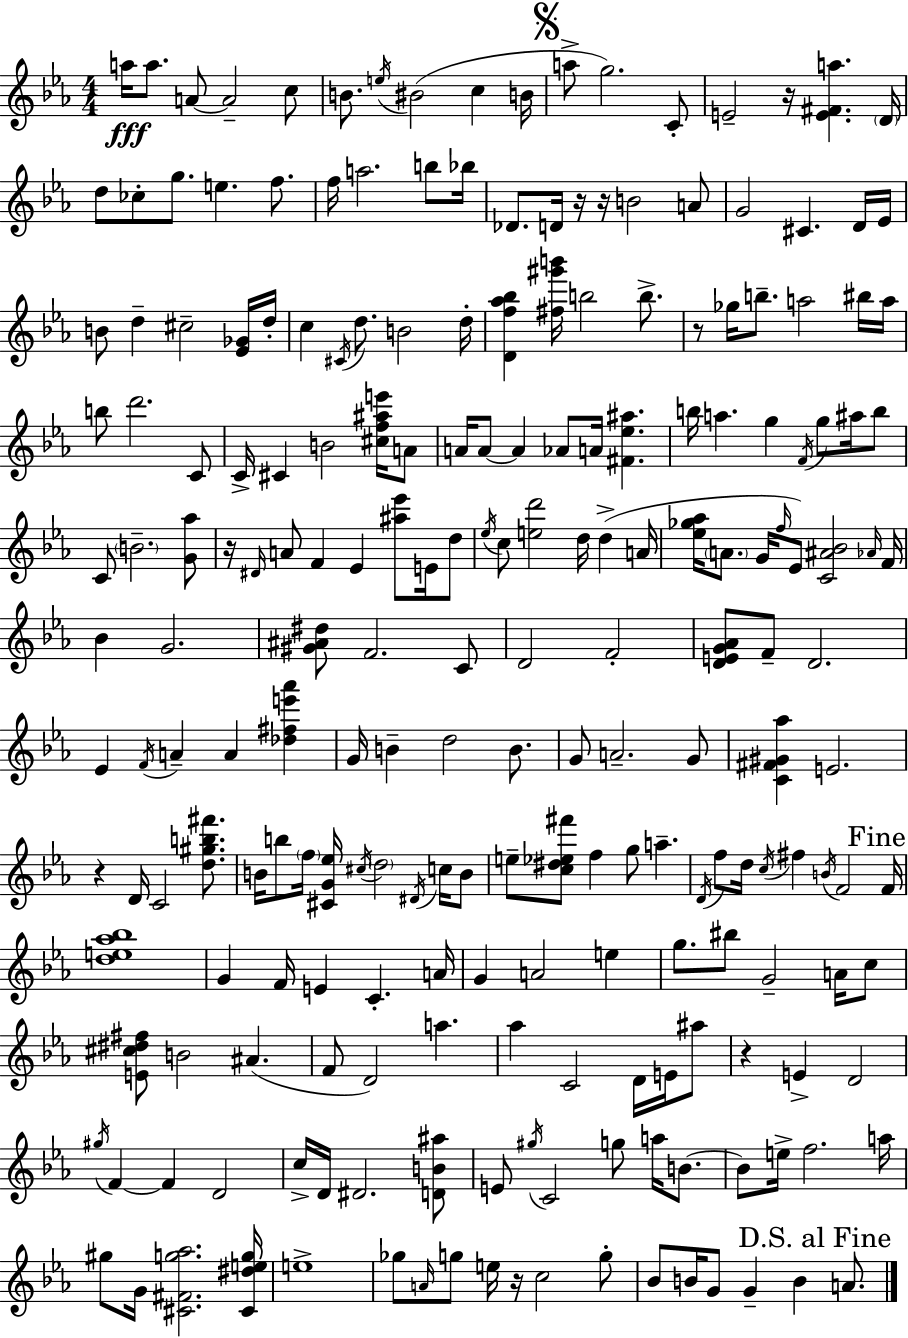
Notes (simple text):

A5/s A5/e. A4/e A4/h C5/e B4/e. {E5/s} B#4/h C5/q B4/s A5/e G5/h. C4/e E4/h R/s [E4,F#4,A5]/q. D4/s D5/e Cb5/e G5/e. E5/q. F5/e. F5/s A5/h. B5/e Bb5/s Db4/e. D4/s R/s R/s B4/h A4/e G4/h C#4/q. D4/s Eb4/s B4/e D5/q C#5/h [Eb4,Gb4]/s D5/s C5/q {C#4/s} D5/e. B4/h D5/s [D4,F5,Ab5,Bb5]/q [F#5,G#6,B6]/s B5/h B5/e. R/e Gb5/s B5/e. A5/h B#5/s A5/s B5/e D6/h. C4/e C4/s C#4/q B4/h [C#5,F5,A#5,E6]/s A4/e A4/s A4/e A4/q Ab4/e A4/s [F#4,Eb5,A#5]/q. B5/s A5/q. G5/q {F4/s} G5/e A#5/s B5/e C4/e B4/h. [G4,Ab5]/e R/s {D#4/s} A4/e F4/q Eb4/q [A#5,Eb6]/e E4/s D5/e {Eb5/s} C5/e [E5,D6]/h D5/s D5/q A4/s [Eb5,Gb5,Ab5]/s A4/e. G4/s {F5/s} Eb4/e [C4,A#4,Bb4]/h {Ab4/s} F4/s Bb4/q G4/h. [G#4,A#4,D#5]/e F4/h. C4/e D4/h F4/h [D4,E4,G4,Ab4]/e F4/e D4/h. Eb4/q {F4/s} A4/q A4/q [Db5,F#5,E6,Ab6]/q G4/s B4/q D5/h B4/e. G4/e A4/h. G4/e [C4,F#4,G#4,Ab5]/q E4/h. R/q D4/s C4/h [D5,G#5,B5,F#6]/e. B4/s B5/e F5/s [C#4,G4,Eb5]/s {C#5/s} D5/h {D#4/s} C5/s B4/e E5/e [C5,D#5,Eb5,F#6]/e F5/q G5/e A5/q. {D4/s} F5/e D5/s {C5/s} F#5/q {B4/s} F4/h F4/s [D5,E5,Ab5,Bb5]/w G4/q F4/s E4/q C4/q. A4/s G4/q A4/h E5/q G5/e. B#5/e G4/h A4/s C5/e [E4,C#5,D#5,F#5]/e B4/h A#4/q. F4/e D4/h A5/q. Ab5/q C4/h D4/s E4/s A#5/e R/q E4/q D4/h {G#5/s} F4/q F4/q D4/h C5/s D4/s D#4/h. [D4,B4,A#5]/e E4/e {G#5/s} C4/h G5/e A5/s B4/e. B4/e E5/s F5/h. A5/s G#5/e G4/s [C#4,F#4,G5,Ab5]/h. [C#4,D#5,E5,G5]/s E5/w Gb5/e {A4/s} G5/e E5/s R/s C5/h G5/e Bb4/e B4/s G4/e G4/q B4/q A4/e.